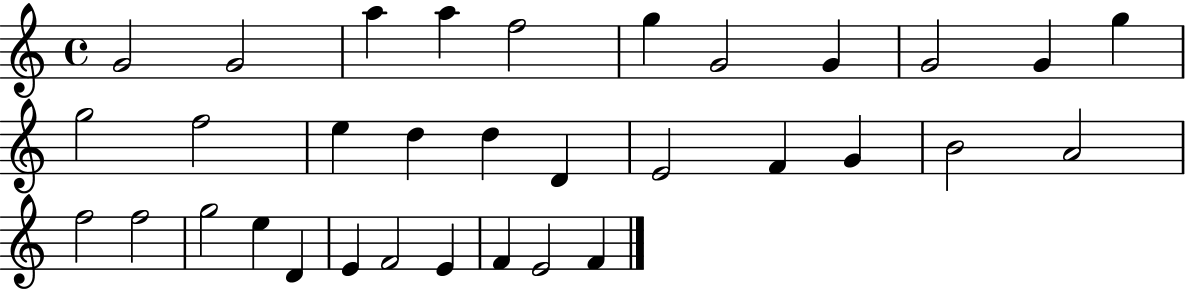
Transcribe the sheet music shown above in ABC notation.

X:1
T:
M:C
L:1/8
K:C
G4 G4 | a2 a2 f4 | g2 G4 G2 | G4 G2 g2 |
g4 f4 | e2 d2 d2 D2 | E4 F2 G2 | B4 A4 |
f4 f4 | g4 e2 D2 | E2 F4 E2 | F2 E4 F2 |]